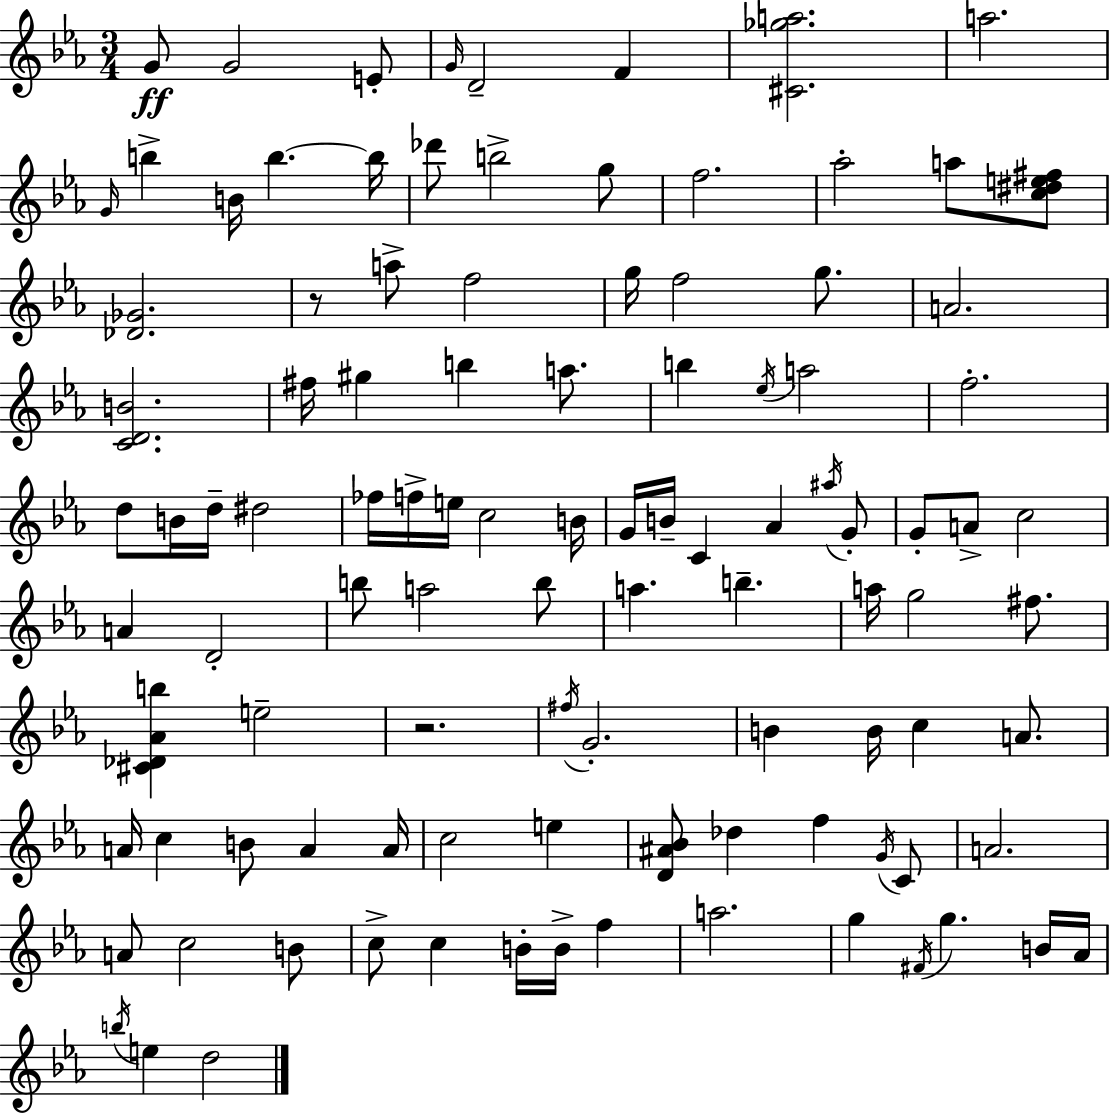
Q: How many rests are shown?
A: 2